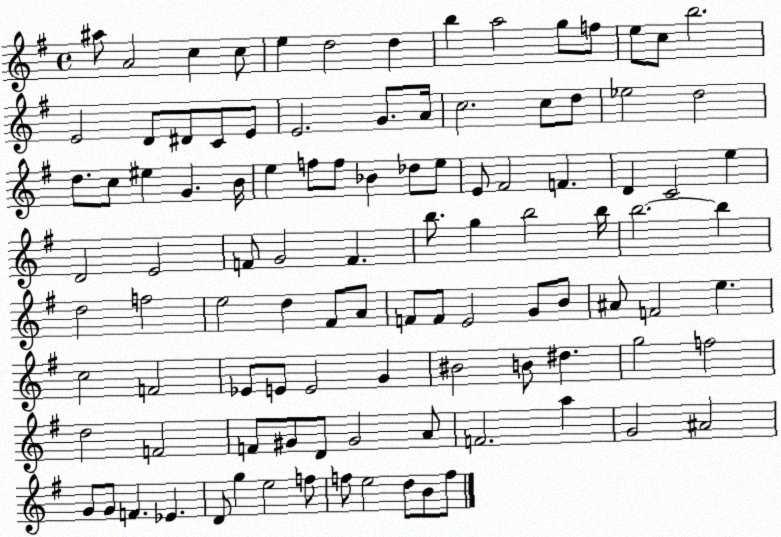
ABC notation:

X:1
T:
M:C
L:1/8
K:G
^a =A4 c2 c | e2 d4 d2 | b2 a4 g =f | e c b6 |
E4 D ^D C E | E6 G3/2 A/2 | c6 c d | _e4 d4 |
d3/2 c ^e2 G3 B/2 | e2 =f =f _B2 _d e | E F4 =F3 | D2 C4 e2 |
D4 E4 | =F G4 =F3 | b3/2 g2 b4 b/2 | b6- b2 |
d4 =f4 | e4 d2 F A | =F =F E4 G B | ^A =F4 e3 |
c4 =F4 | _E =E =E4 G2 | ^B4 =B ^d3 | g4 =f4 |
d4 =F4 | =F ^G D ^G4 A | =F6 a2 | G4 ^A4 |
G G =F3 _E3 | D g2 e4 =f | =f e4 d B =f |]